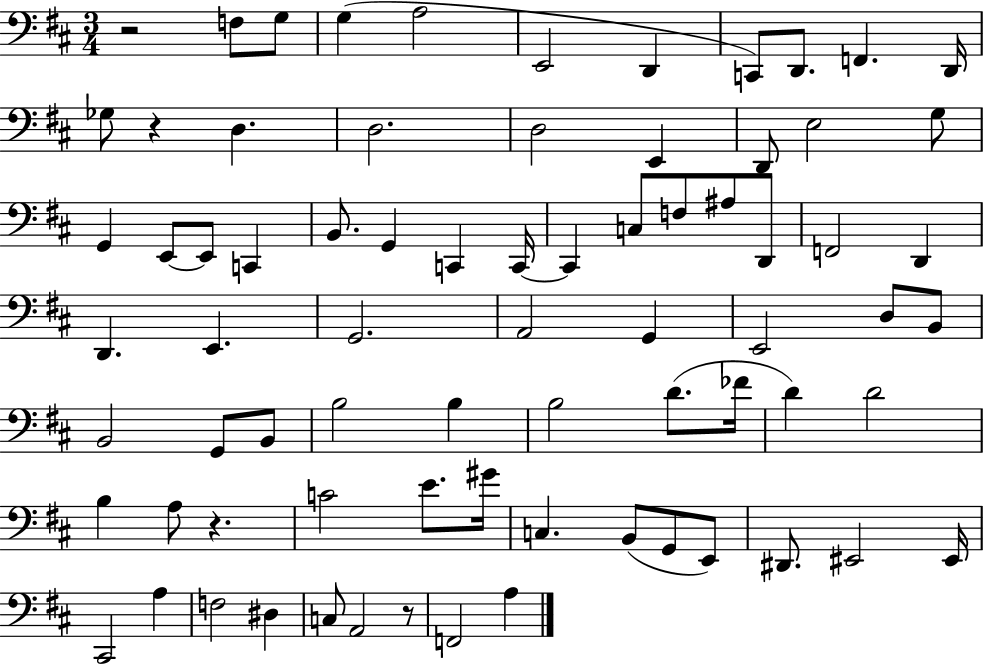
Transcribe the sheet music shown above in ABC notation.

X:1
T:
M:3/4
L:1/8
K:D clef=bass
z4 =F, G, | (G,2 A,4 | E,,4 D,,2 | =C,,) D,,3/2 =F,,3 D,,/2 |
_G, z2 D,3 | D,6 | D,4 E,,2 | D,, E,4 G, |
G,,2 E,,- E,, =C,,2 | B,,3/2 G,,2 =C,,2 =C,,/2- | =C,,2 =C, =F, ^A, D,, | =F,,4 D,,2 |
D,,3 E,,3 | G,,6 | A,,4 G,,2 | E,,4 D, B,, |
B,,4 G,, B,, | B,4 B,2 | B,4 (D3/2 _F/2 | D2) D4 |
B,2 A, z3 | =C4 E3/2 ^G/2 | =C,3 (B,, G,, E,,) | ^D,,3/2 ^E,,4 ^E,,/2 |
C,,4 A,2 | =F,4 ^D,2 | =C, A,,4 z | =F,,4 A,2 |]